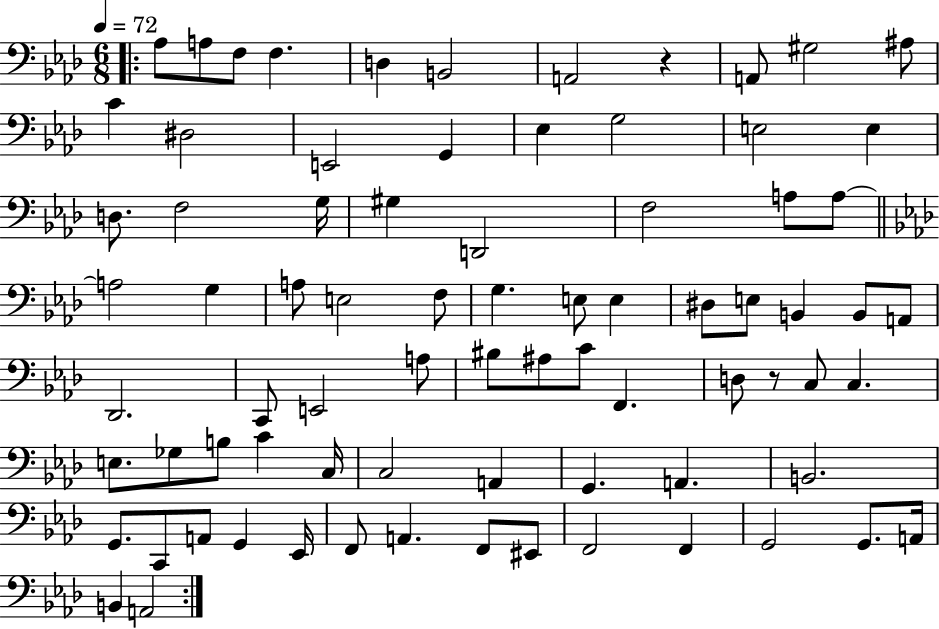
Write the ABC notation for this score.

X:1
T:
M:6/8
L:1/8
Q:1/4=72
K:Ab clef=bass
|: A, =A, F, F,3 | =D,2 =B,,4 | =A,,4 z2 | =A,, ^G,4 ^A, |
C2 ^D,4 | =E,,4 G,,2 | E,2 G,4 | =E,4 =E,2 |
=D,3/2 F,4 G,/2 | ^G,2 =D,,4 | F,4 =A, =A,- ||
K:Fm clef=bass
=A,4 G,2 | =A, =E,4 F, | G,3 =E, =E,2 | ^D, =E, =B,,2 =B,, =A,, |
D,,6 | C,, =E,,4 =A, | ^B, ^A, C F,,3 | =D, z C, C,3 |
=E,3/2 _G, =B, C2 C,/2 | C,4 =A,,2 | G,,3 =A,,3 | =B,,6 |
G,,3/2 C,, =A,, G,,2 E,,/2 | F,, =A,,3 F,, ^E,, | F,,4 F,,2 | G,,4 G,,3/2 =A,,/2 |
=B,,2 =A,,4 :|